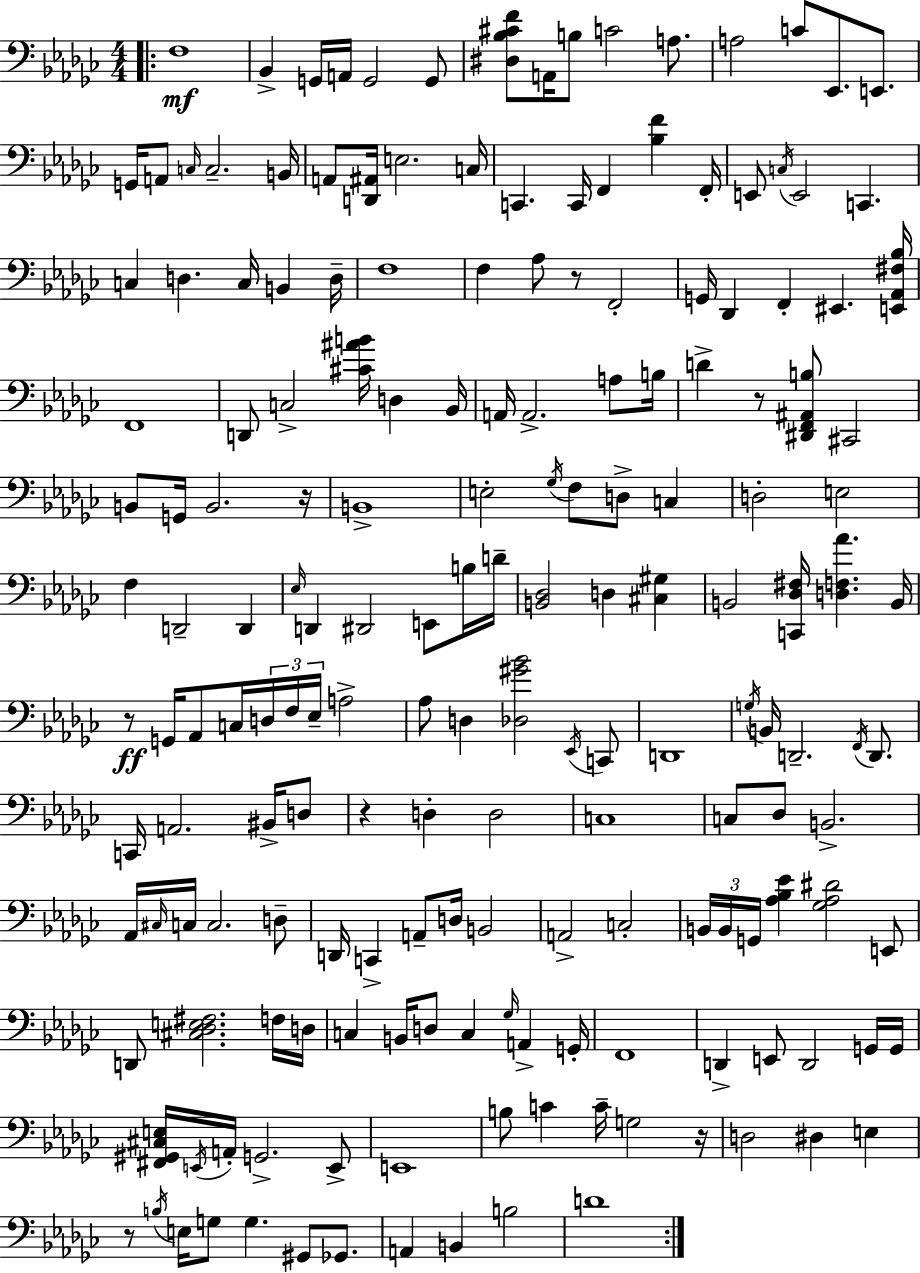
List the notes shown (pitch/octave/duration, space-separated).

F3/w Bb2/q G2/s A2/s G2/h G2/e [D#3,Bb3,C#4,F4]/e A2/s B3/e C4/h A3/e. A3/h C4/e Eb2/e. E2/e. G2/s A2/e {C3/s} C3/h. B2/s A2/e [D2,A#2]/s E3/h. C3/s C2/q. C2/s F2/q [Bb3,F4]/q F2/s E2/e {C3/s} E2/h C2/q. C3/q D3/q. C3/s B2/q D3/s F3/w F3/q Ab3/e R/e F2/h G2/s Db2/q F2/q E#2/q. [E2,Ab2,F#3,Bb3]/s F2/w D2/e C3/h [C#4,A#4,B4]/s D3/q Bb2/s A2/s A2/h. A3/e B3/s D4/q R/e [D#2,F2,A#2,B3]/e C#2/h B2/e G2/s B2/h. R/s B2/w E3/h {Gb3/s} F3/e D3/e C3/q D3/h E3/h F3/q D2/h D2/q {Eb3/s} D2/q D#2/h E2/e B3/s D4/s [B2,Db3]/h D3/q [C#3,G#3]/q B2/h [C2,Db3,F#3]/s [D3,F3,Ab4]/q. B2/s R/e G2/s Ab2/e C3/s 3(D3/s F3/s Eb3/s) A3/h Ab3/e D3/q [Db3,G#4,Bb4]/h {Eb2/s} C2/e D2/w {G3/s} B2/s D2/h. {F2/s} D2/e. C2/s A2/h. B#2/s D3/e R/q D3/q D3/h C3/w C3/e Db3/e B2/h. Ab2/s {C#3/s} C3/s C3/h. D3/e D2/s C2/q A2/e D3/s B2/h A2/h C3/h 3(B2/s B2/s G2/s) [Ab3,Bb3,Eb4]/q [Gb3,Ab3,D#4]/h E2/e D2/e [C#3,Db3,E3,F#3]/h. F3/s D3/s C3/q B2/s D3/e C3/q {Gb3/s} A2/q G2/s F2/w D2/q E2/e D2/h G2/s G2/s [F#2,G#2,C#3,E3]/s {E2/s} A2/s G2/h. E2/e E2/w B3/e C4/q C4/s G3/h R/s D3/h D#3/q E3/q R/e {B3/s} E3/s G3/e G3/q. G#2/e Gb2/e. A2/q B2/q B3/h D4/w